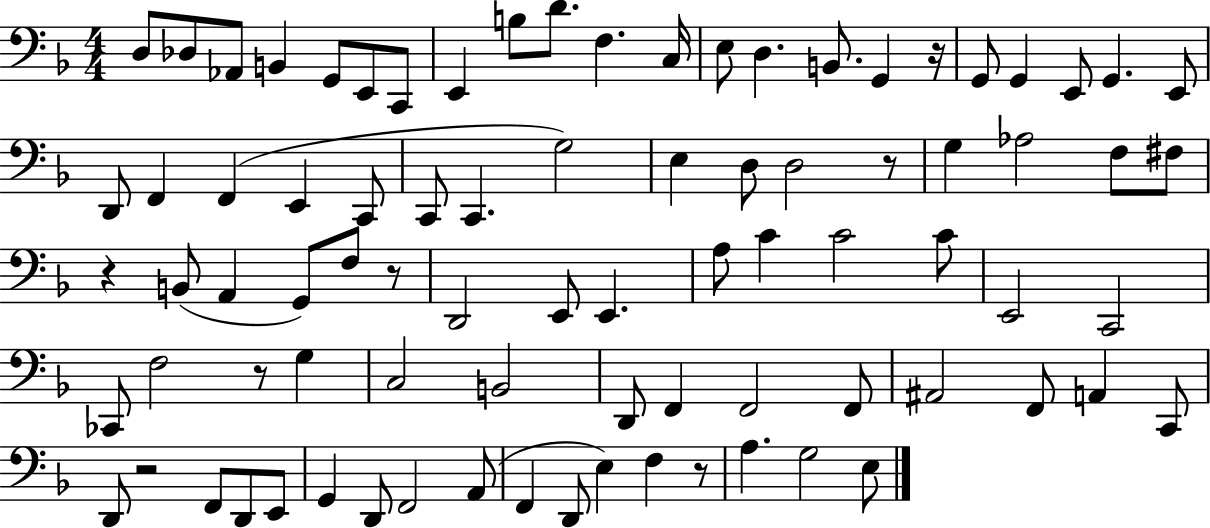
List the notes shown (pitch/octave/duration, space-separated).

D3/e Db3/e Ab2/e B2/q G2/e E2/e C2/e E2/q B3/e D4/e. F3/q. C3/s E3/e D3/q. B2/e. G2/q R/s G2/e G2/q E2/e G2/q. E2/e D2/e F2/q F2/q E2/q C2/e C2/e C2/q. G3/h E3/q D3/e D3/h R/e G3/q Ab3/h F3/e F#3/e R/q B2/e A2/q G2/e F3/e R/e D2/h E2/e E2/q. A3/e C4/q C4/h C4/e E2/h C2/h Cb2/e F3/h R/e G3/q C3/h B2/h D2/e F2/q F2/h F2/e A#2/h F2/e A2/q C2/e D2/e R/h F2/e D2/e E2/e G2/q D2/e F2/h A2/e F2/q D2/e E3/q F3/q R/e A3/q. G3/h E3/e